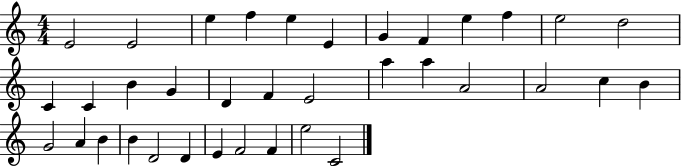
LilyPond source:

{
  \clef treble
  \numericTimeSignature
  \time 4/4
  \key c \major
  e'2 e'2 | e''4 f''4 e''4 e'4 | g'4 f'4 e''4 f''4 | e''2 d''2 | \break c'4 c'4 b'4 g'4 | d'4 f'4 e'2 | a''4 a''4 a'2 | a'2 c''4 b'4 | \break g'2 a'4 b'4 | b'4 d'2 d'4 | e'4 f'2 f'4 | e''2 c'2 | \break \bar "|."
}